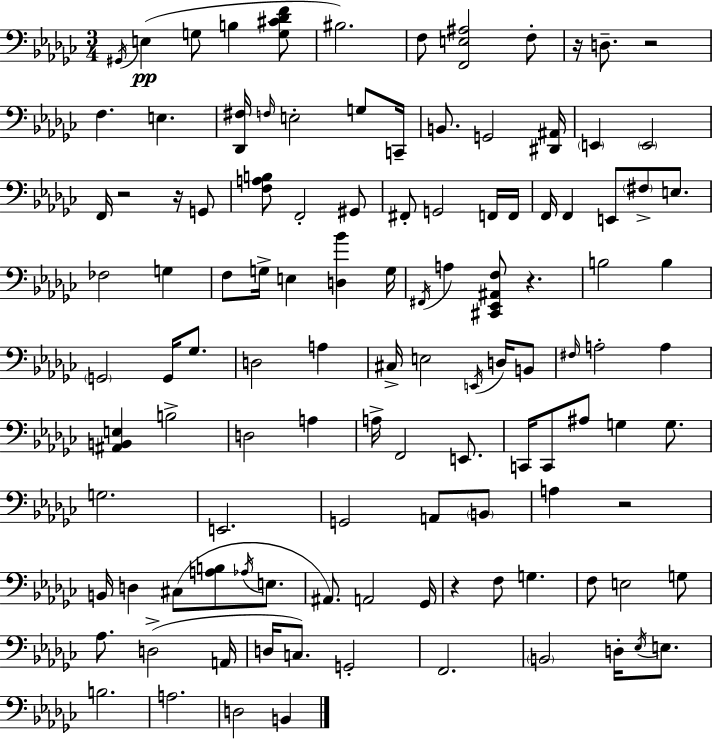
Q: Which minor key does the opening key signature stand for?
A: Eb minor